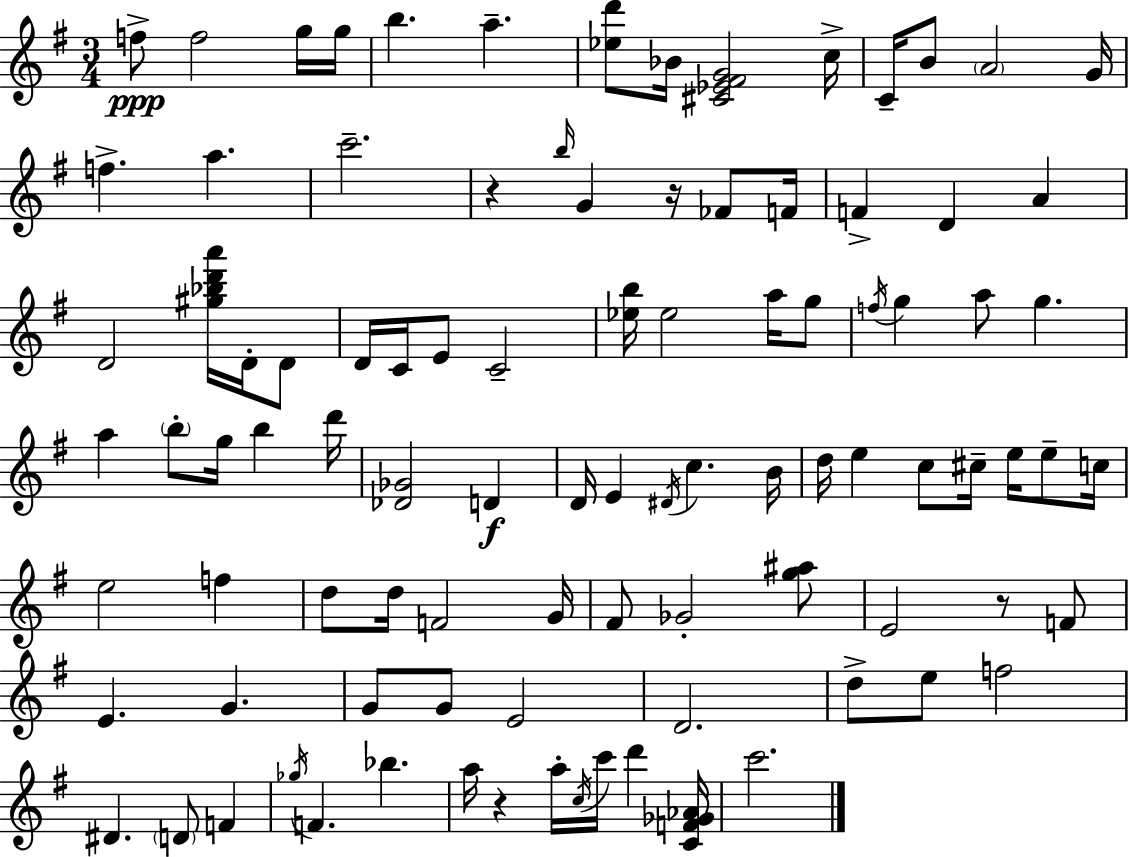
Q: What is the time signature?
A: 3/4